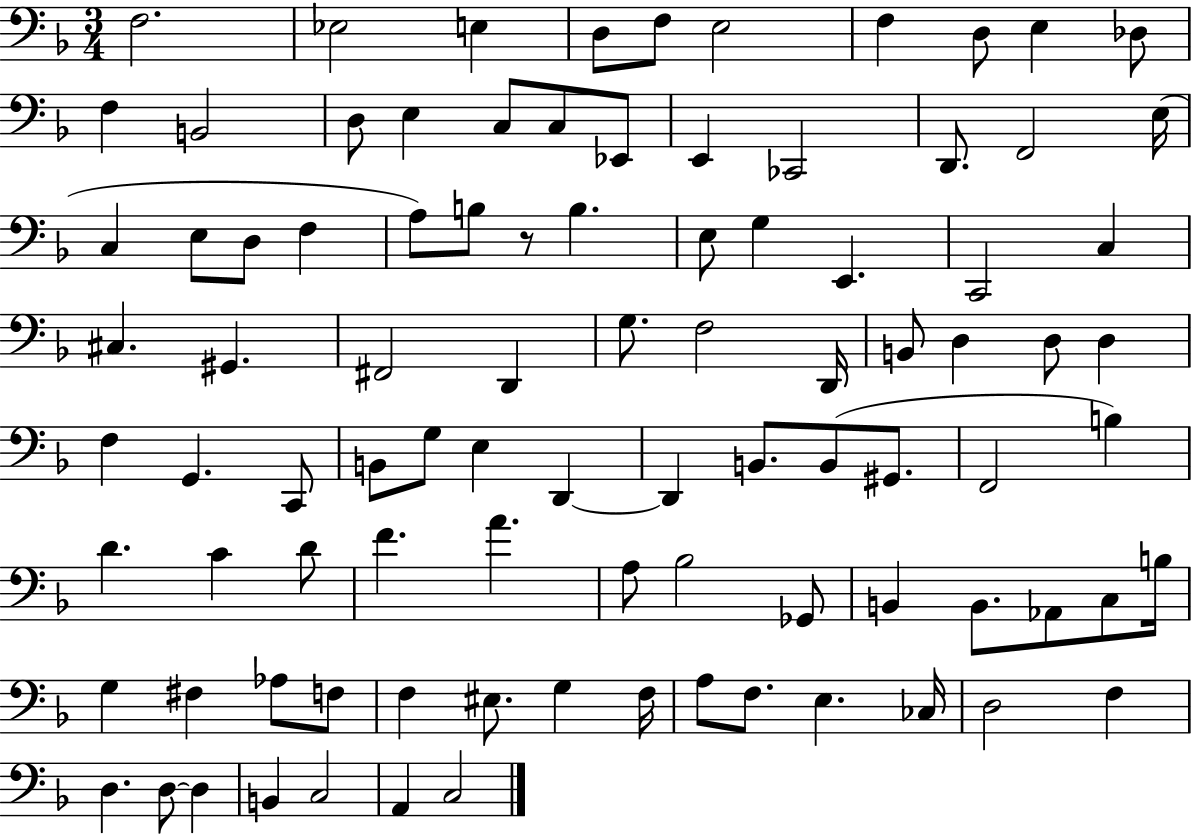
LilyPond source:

{
  \clef bass
  \numericTimeSignature
  \time 3/4
  \key f \major
  f2. | ees2 e4 | d8 f8 e2 | f4 d8 e4 des8 | \break f4 b,2 | d8 e4 c8 c8 ees,8 | e,4 ces,2 | d,8. f,2 e16( | \break c4 e8 d8 f4 | a8) b8 r8 b4. | e8 g4 e,4. | c,2 c4 | \break cis4. gis,4. | fis,2 d,4 | g8. f2 d,16 | b,8 d4 d8 d4 | \break f4 g,4. c,8 | b,8 g8 e4 d,4~ | d,4 b,8. b,8( gis,8. | f,2 b4) | \break d'4. c'4 d'8 | f'4. a'4. | a8 bes2 ges,8 | b,4 b,8. aes,8 c8 b16 | \break g4 fis4 aes8 f8 | f4 eis8. g4 f16 | a8 f8. e4. ces16 | d2 f4 | \break d4. d8~ d4 | b,4 c2 | a,4 c2 | \bar "|."
}